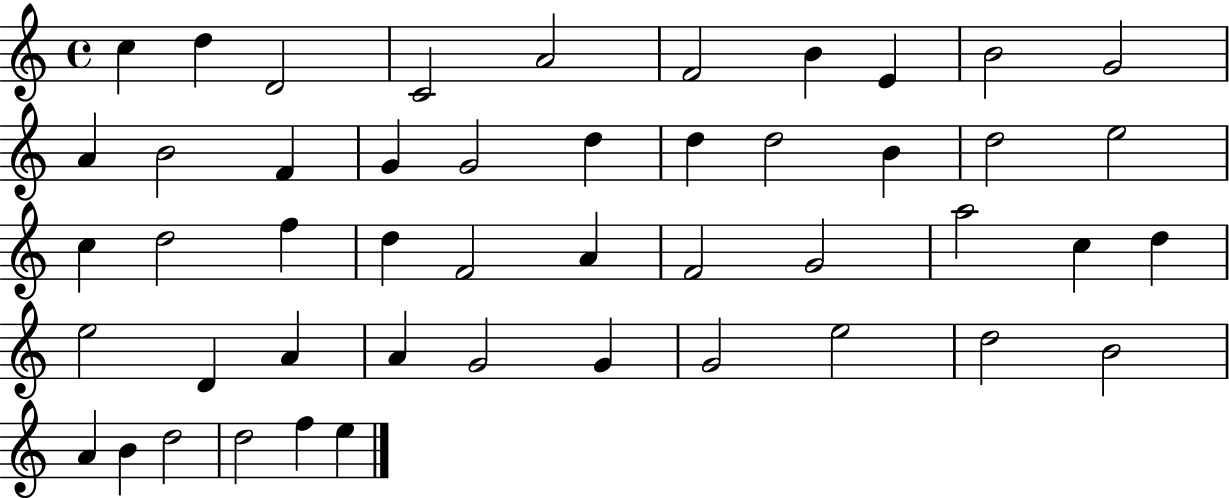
C5/q D5/q D4/h C4/h A4/h F4/h B4/q E4/q B4/h G4/h A4/q B4/h F4/q G4/q G4/h D5/q D5/q D5/h B4/q D5/h E5/h C5/q D5/h F5/q D5/q F4/h A4/q F4/h G4/h A5/h C5/q D5/q E5/h D4/q A4/q A4/q G4/h G4/q G4/h E5/h D5/h B4/h A4/q B4/q D5/h D5/h F5/q E5/q